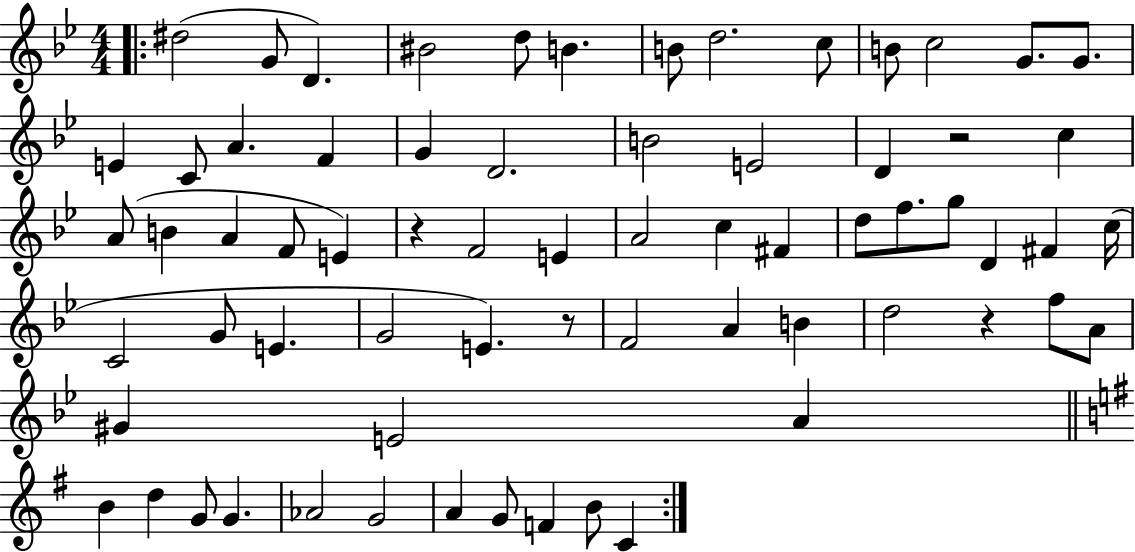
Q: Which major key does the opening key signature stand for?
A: Bb major